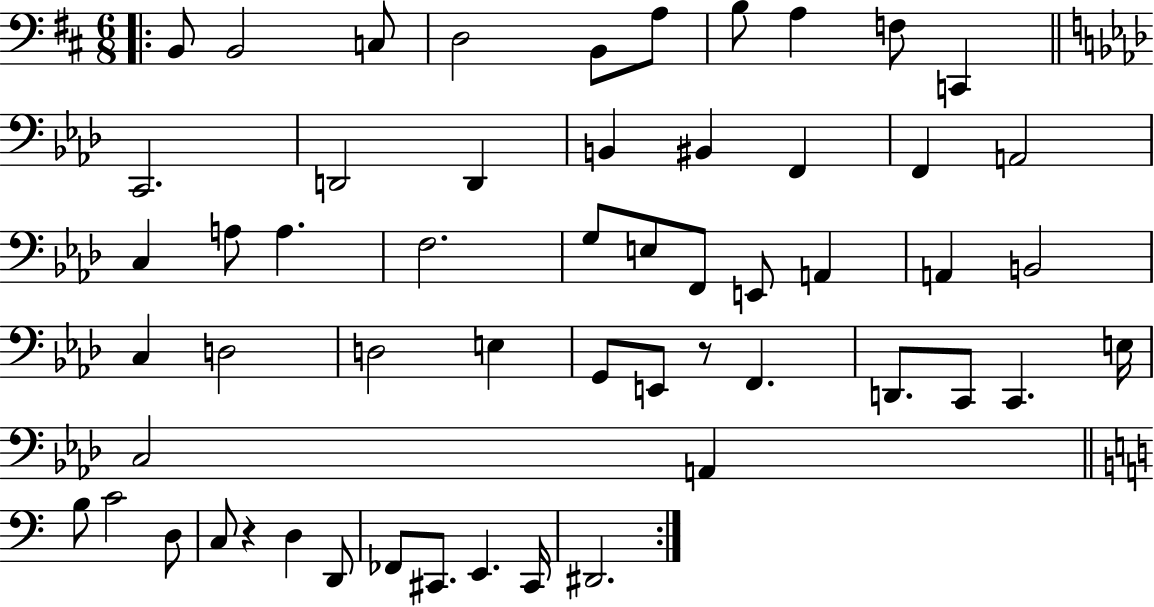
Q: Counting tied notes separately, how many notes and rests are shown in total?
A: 55